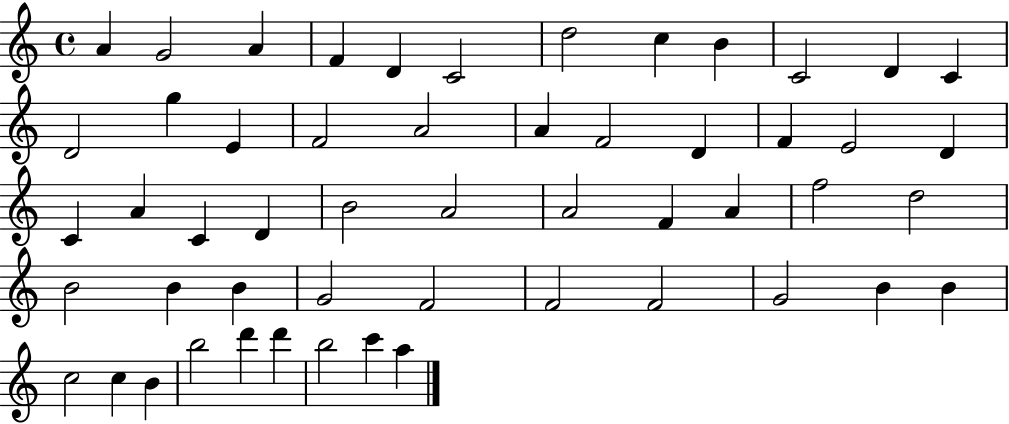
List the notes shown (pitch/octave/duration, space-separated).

A4/q G4/h A4/q F4/q D4/q C4/h D5/h C5/q B4/q C4/h D4/q C4/q D4/h G5/q E4/q F4/h A4/h A4/q F4/h D4/q F4/q E4/h D4/q C4/q A4/q C4/q D4/q B4/h A4/h A4/h F4/q A4/q F5/h D5/h B4/h B4/q B4/q G4/h F4/h F4/h F4/h G4/h B4/q B4/q C5/h C5/q B4/q B5/h D6/q D6/q B5/h C6/q A5/q